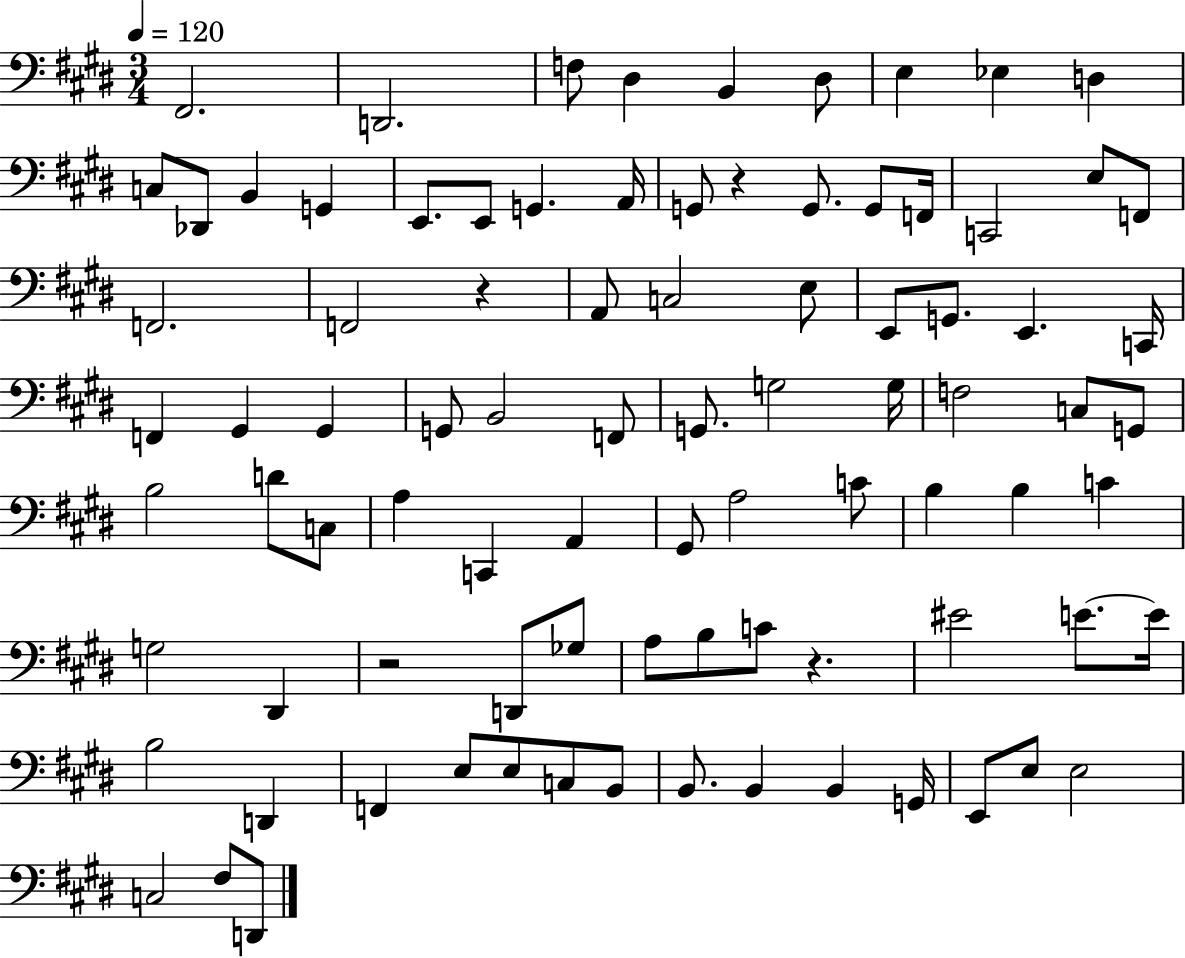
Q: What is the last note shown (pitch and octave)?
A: D2